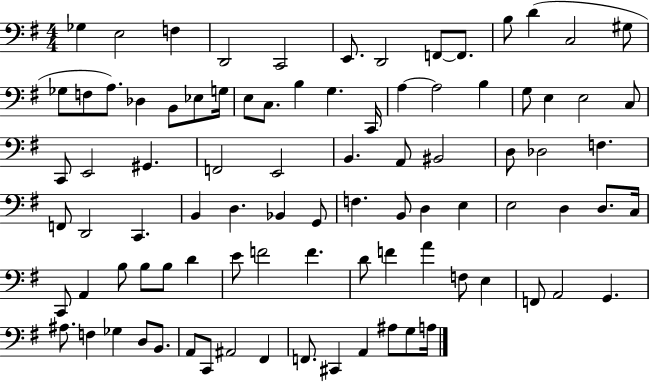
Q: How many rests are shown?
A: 0